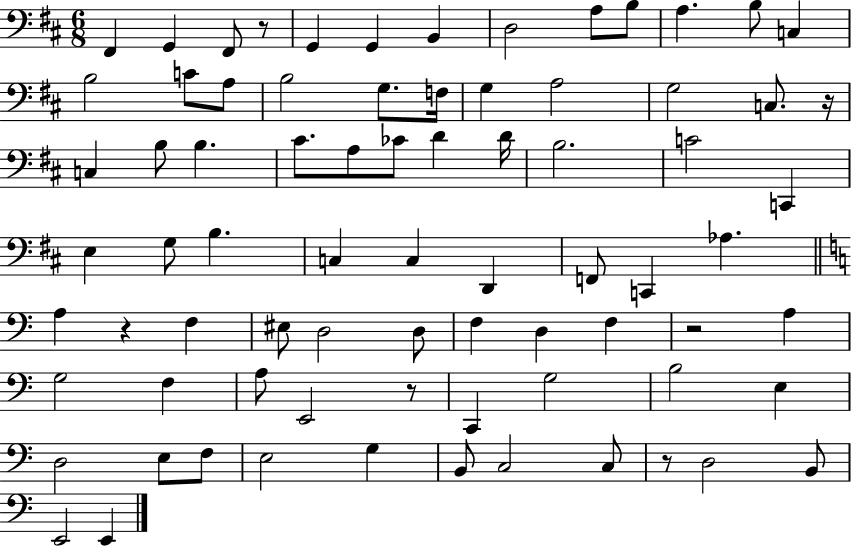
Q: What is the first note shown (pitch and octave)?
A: F#2